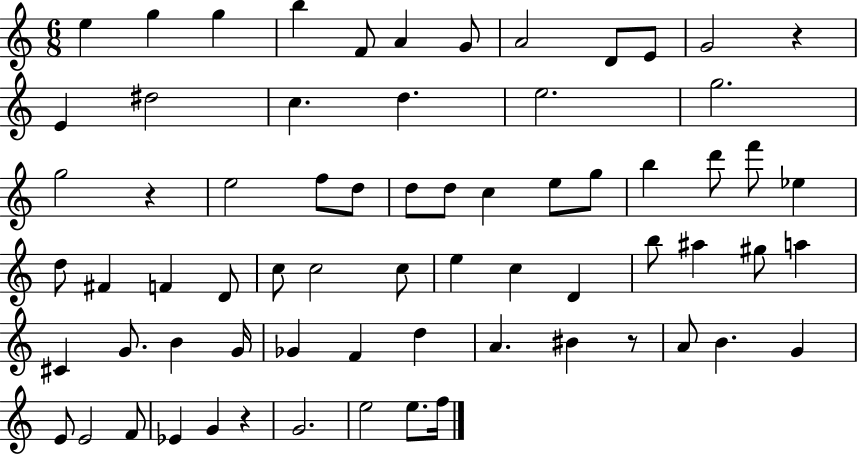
E5/q G5/q G5/q B5/q F4/e A4/q G4/e A4/h D4/e E4/e G4/h R/q E4/q D#5/h C5/q. D5/q. E5/h. G5/h. G5/h R/q E5/h F5/e D5/e D5/e D5/e C5/q E5/e G5/e B5/q D6/e F6/e Eb5/q D5/e F#4/q F4/q D4/e C5/e C5/h C5/e E5/q C5/q D4/q B5/e A#5/q G#5/e A5/q C#4/q G4/e. B4/q G4/s Gb4/q F4/q D5/q A4/q. B#4/q R/e A4/e B4/q. G4/q E4/e E4/h F4/e Eb4/q G4/q R/q G4/h. E5/h E5/e. F5/s